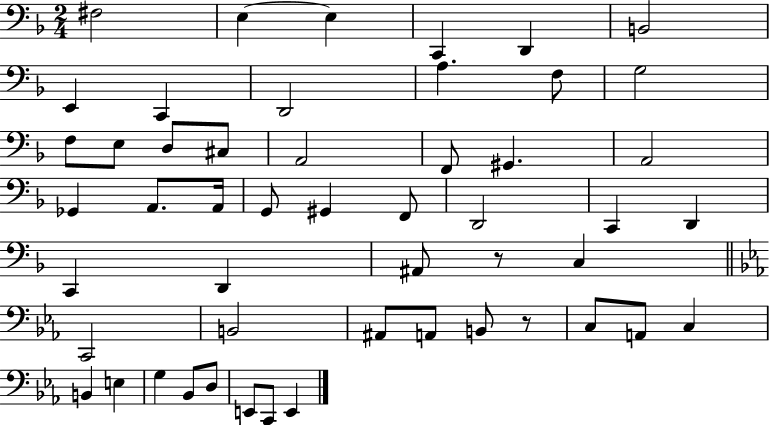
F#3/h E3/q E3/q C2/q D2/q B2/h E2/q C2/q D2/h A3/q. F3/e G3/h F3/e E3/e D3/e C#3/e A2/h F2/e G#2/q. A2/h Gb2/q A2/e. A2/s G2/e G#2/q F2/e D2/h C2/q D2/q C2/q D2/q A#2/e R/e C3/q C2/h B2/h A#2/e A2/e B2/e R/e C3/e A2/e C3/q B2/q E3/q G3/q Bb2/e D3/e E2/e C2/e E2/q